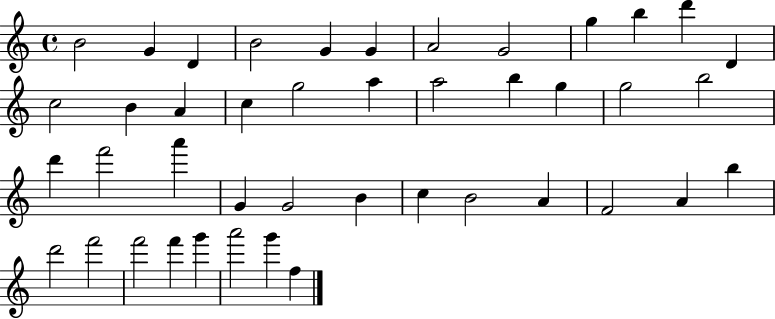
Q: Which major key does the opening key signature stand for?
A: C major